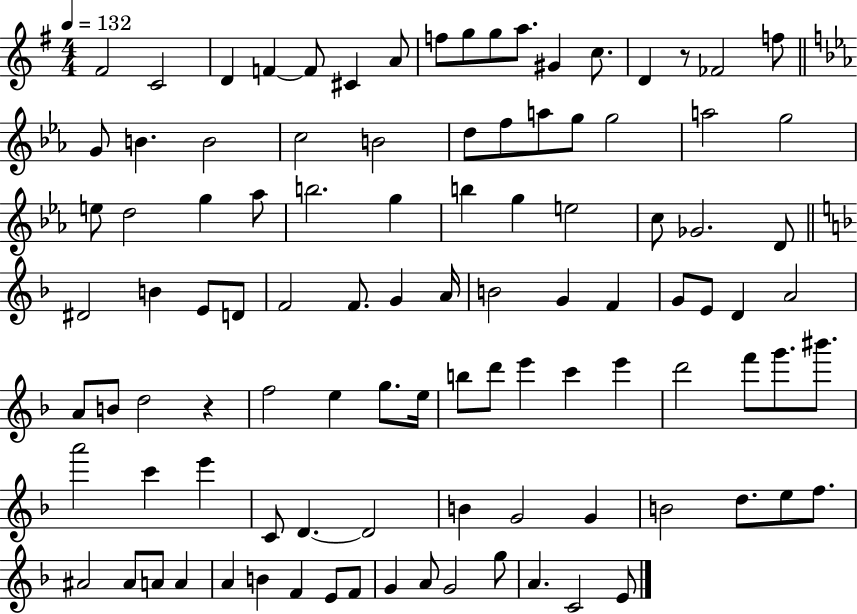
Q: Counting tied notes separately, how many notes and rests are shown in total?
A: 102